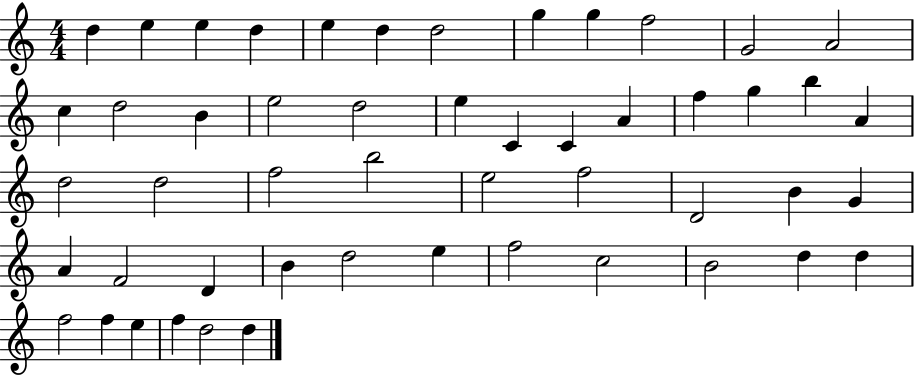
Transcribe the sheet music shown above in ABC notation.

X:1
T:
M:4/4
L:1/8
K:C
d2 e2 e2 d2 | e2 d2 d4 | g2 g2 f4 | G4 A4 |
c2 d4 B2 | e4 d4 | e2 C2 C2 A2 | f2 g2 b2 A2 |
d4 d4 | f4 b4 | e4 f4 | D4 B2 G2 |
A2 F4 D2 | B2 d4 e2 | f4 c4 | B4 d2 d2 |
f4 f2 e2 | f2 d4 d2 |]